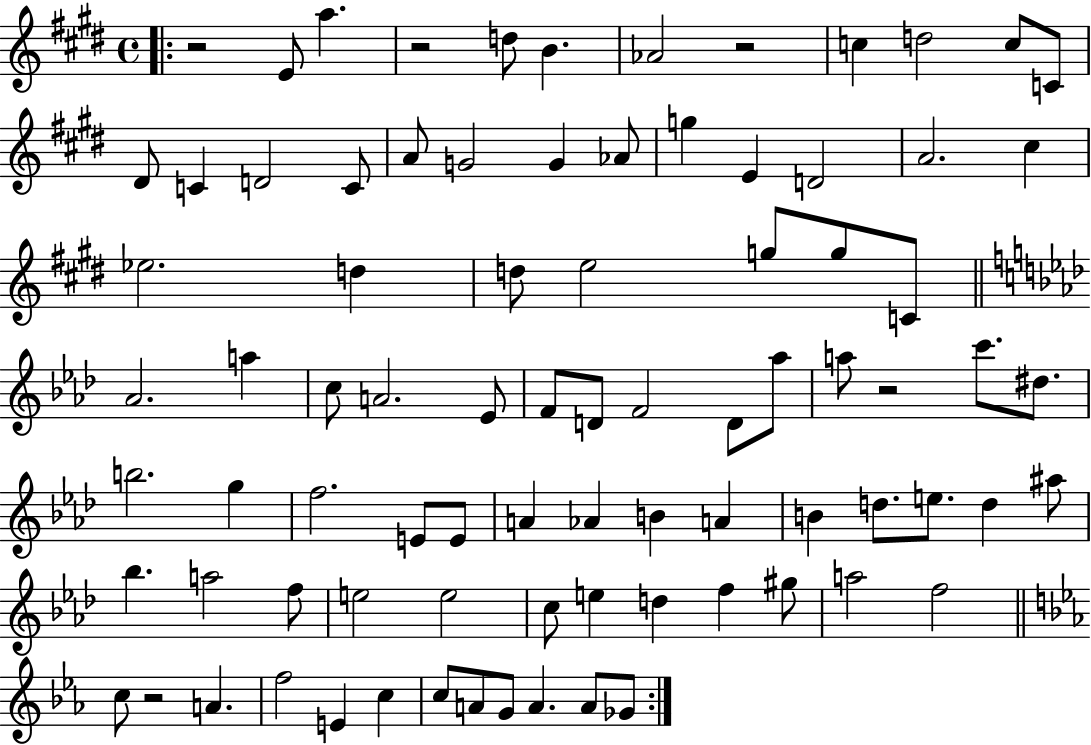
{
  \clef treble
  \time 4/4
  \defaultTimeSignature
  \key e \major
  \repeat volta 2 { \bar ".|:" r2 e'8 a''4. | r2 d''8 b'4. | aes'2 r2 | c''4 d''2 c''8 c'8 | \break dis'8 c'4 d'2 c'8 | a'8 g'2 g'4 aes'8 | g''4 e'4 d'2 | a'2. cis''4 | \break ees''2. d''4 | d''8 e''2 g''8 g''8 c'8 | \bar "||" \break \key f \minor aes'2. a''4 | c''8 a'2. ees'8 | f'8 d'8 f'2 d'8 aes''8 | a''8 r2 c'''8. dis''8. | \break b''2. g''4 | f''2. e'8 e'8 | a'4 aes'4 b'4 a'4 | b'4 d''8. e''8. d''4 ais''8 | \break bes''4. a''2 f''8 | e''2 e''2 | c''8 e''4 d''4 f''4 gis''8 | a''2 f''2 | \break \bar "||" \break \key ees \major c''8 r2 a'4. | f''2 e'4 c''4 | c''8 a'8 g'8 a'4. a'8 ges'8 | }
}